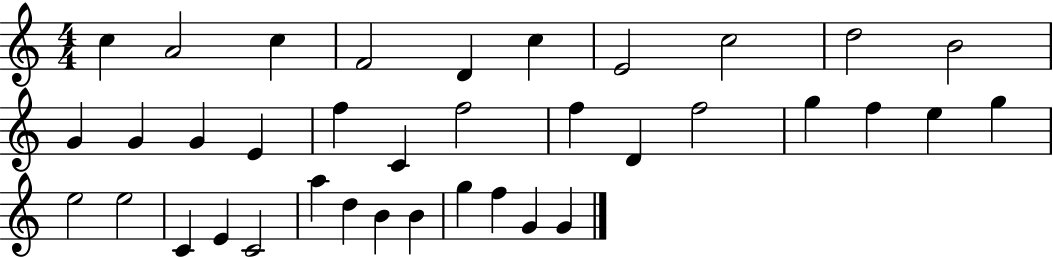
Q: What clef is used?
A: treble